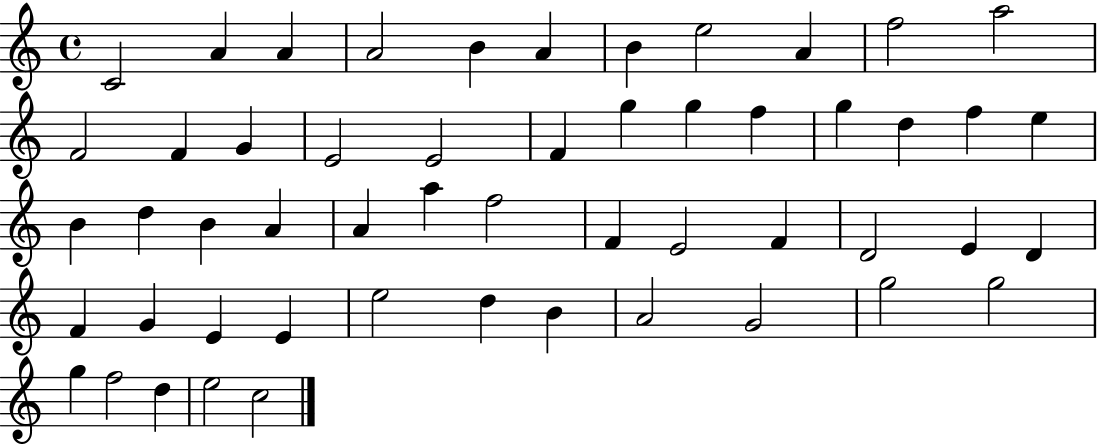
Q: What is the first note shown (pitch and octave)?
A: C4